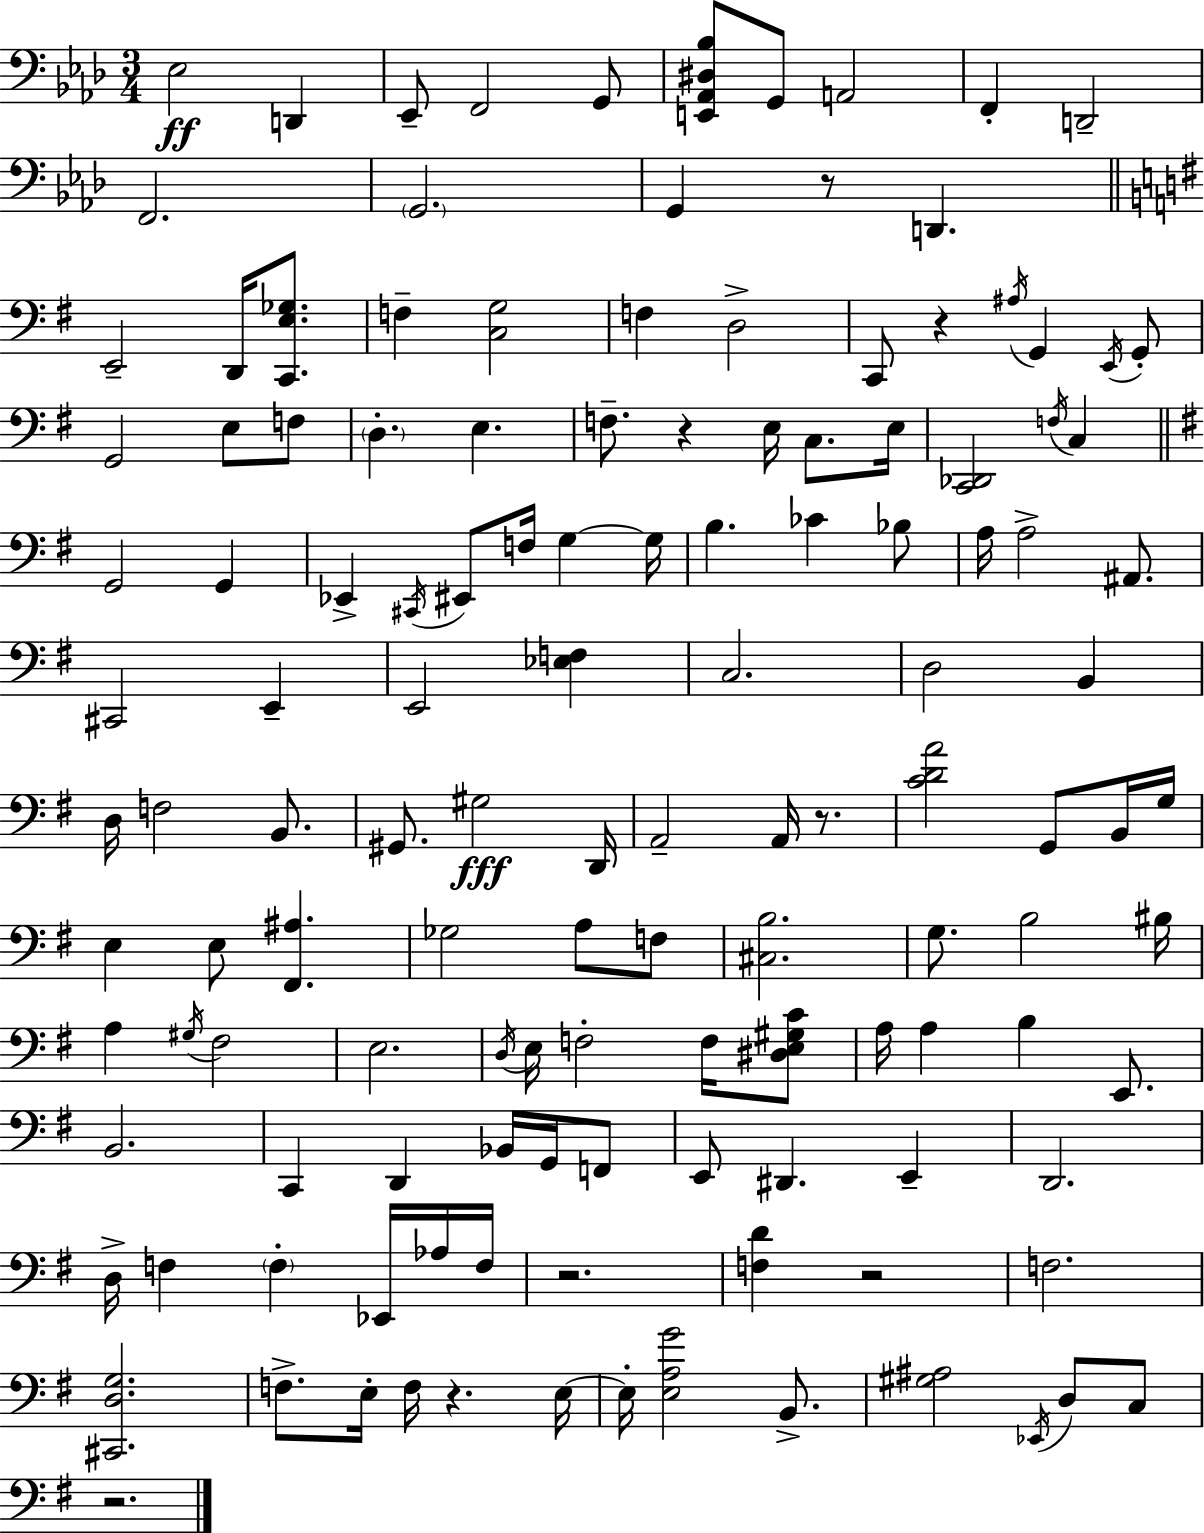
Eb3/h D2/q Eb2/e F2/h G2/e [E2,Ab2,D#3,Bb3]/e G2/e A2/h F2/q D2/h F2/h. G2/h. G2/q R/e D2/q. E2/h D2/s [C2,E3,Gb3]/e. F3/q [C3,G3]/h F3/q D3/h C2/e R/q {A#3/s} G2/q {E2/s} G2/e G2/h E3/e F3/e D3/q. E3/q. F3/e. R/q E3/s C3/e. E3/s [C2,Db2]/h {F3/s} C3/q G2/h G2/q Eb2/q {C#2/s} E#2/e F3/s G3/q G3/s B3/q. Cb4/q Bb3/e A3/s A3/h A#2/e. C#2/h E2/q E2/h [Eb3,F3]/q C3/h. D3/h B2/q D3/s F3/h B2/e. G#2/e. G#3/h D2/s A2/h A2/s R/e. [C4,D4,A4]/h G2/e B2/s G3/s E3/q E3/e [F#2,A#3]/q. Gb3/h A3/e F3/e [C#3,B3]/h. G3/e. B3/h B#3/s A3/q {G#3/s} F#3/h E3/h. {D3/s} E3/s F3/h F3/s [D#3,E3,G#3,C4]/e A3/s A3/q B3/q E2/e. B2/h. C2/q D2/q Bb2/s G2/s F2/e E2/e D#2/q. E2/q D2/h. D3/s F3/q F3/q Eb2/s Ab3/s F3/s R/h. [F3,D4]/q R/h F3/h. [C#2,D3,G3]/h. F3/e. E3/s F3/s R/q. E3/s E3/s [E3,A3,G4]/h B2/e. [G#3,A#3]/h {Eb2/s} D3/e C3/e R/h.